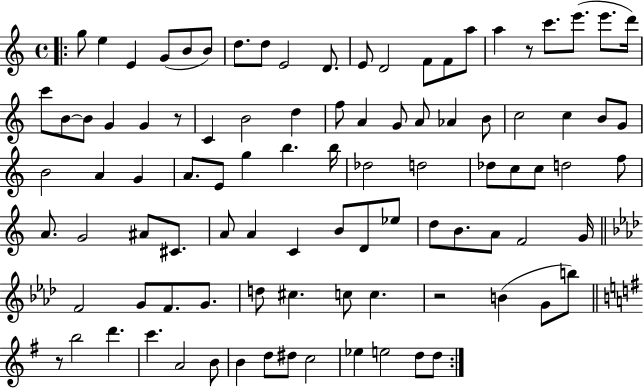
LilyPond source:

{
  \clef treble
  \time 4/4
  \defaultTimeSignature
  \key c \major
  \repeat volta 2 { \bar ".|:" g''8 e''4 e'4 g'8( b'8 b'8) | d''8. d''8 e'2 d'8. | e'8 d'2 f'8 f'8 a''8 | a''4 r8 c'''8. e'''8.( e'''8. d'''16) | \break c'''8 b'8~ b'8 g'4 g'4 r8 | c'4 b'2 d''4 | f''8 a'4 g'8 a'8 aes'4 b'8 | c''2 c''4 b'8 g'8 | \break b'2 a'4 g'4 | a'8. e'8 g''4 b''4. b''16 | des''2 d''2 | des''8 c''8 c''8 d''2 f''8 | \break a'8. g'2 ais'8 cis'8. | a'8 a'4 c'4 b'8 d'8 ees''8 | d''8 b'8. a'8 f'2 g'16 | \bar "||" \break \key f \minor f'2 g'8 f'8. g'8. | d''8 cis''4. c''8 c''4. | r2 b'4( g'8 b''8) | \bar "||" \break \key g \major r8 b''2 d'''4. | c'''4. a'2 b'8 | b'4 d''8 dis''8 c''2 | ees''4 e''2 d''8 d''8 | \break }
}